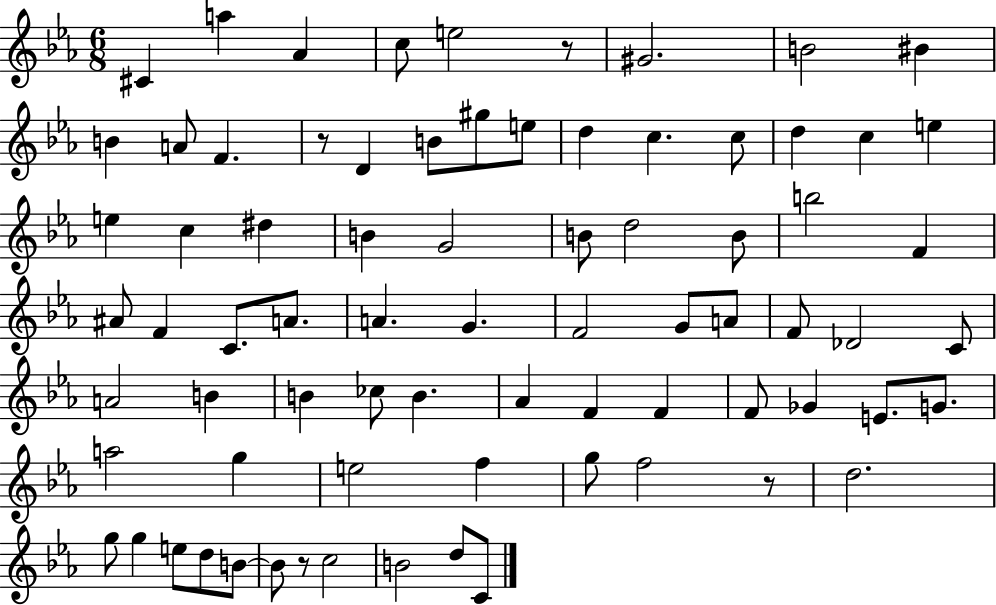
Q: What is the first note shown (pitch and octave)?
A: C#4